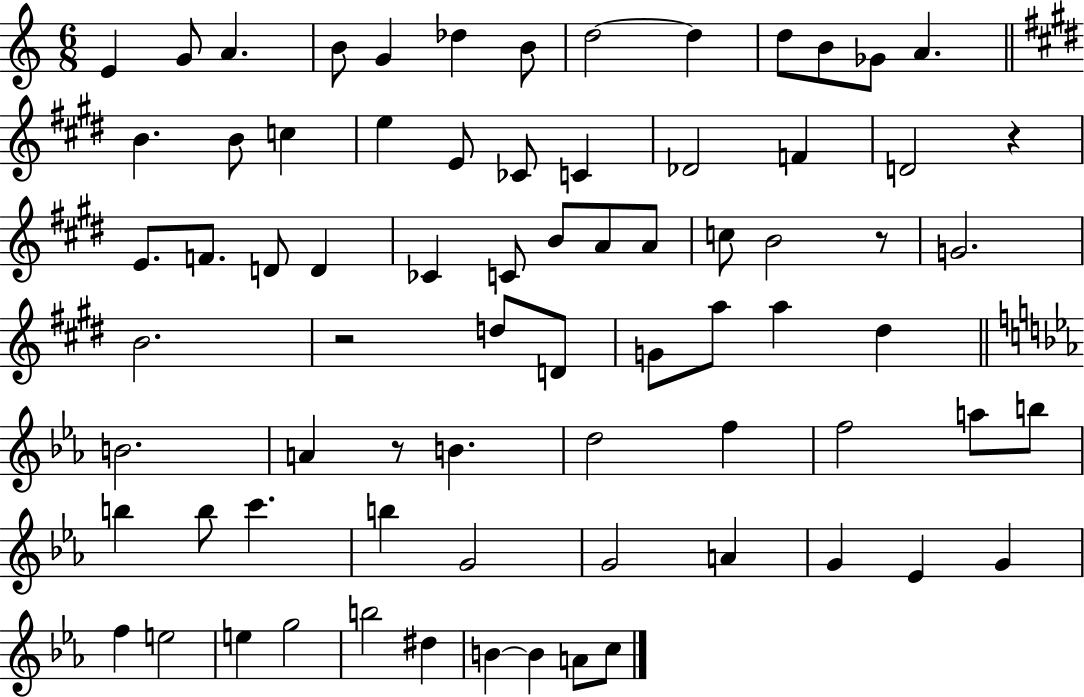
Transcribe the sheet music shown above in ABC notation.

X:1
T:
M:6/8
L:1/8
K:C
E2 G A3 | B G2 _d2 B | d4- d2 | d B _G A3 ||
K:E
B3 B =c2 | e2 E _C =C2 | _D4 =F2 | =D4 z2 |
E3/2 =F3/2 =D =D2 | _C2 =C B A A | =c B4 z | =G6 |
B6 | z4 =d =D | =G a a2 d2 ||
K:Eb
=B6 | =A2 z =B3 | d4 f2 | f4 =a =b |
=b2 =b c'3 | =b2 G4 | G4 =A2 | G2 E2 G2 |
f2 =e4 | =e2 g4 | =b4 ^d2 | =B2- =B2 =A c |]